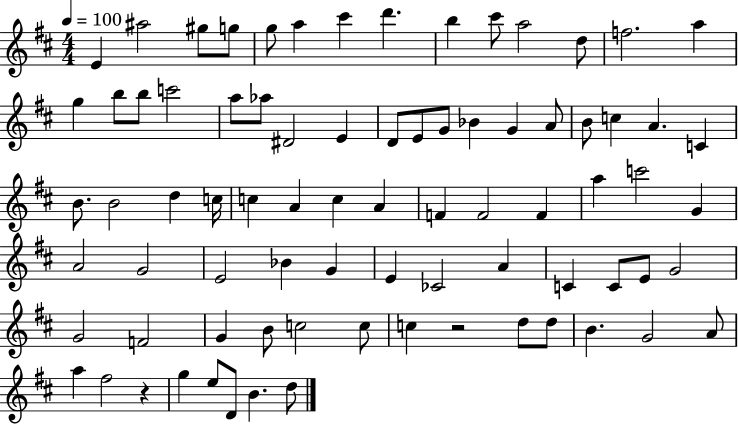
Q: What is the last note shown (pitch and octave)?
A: D5